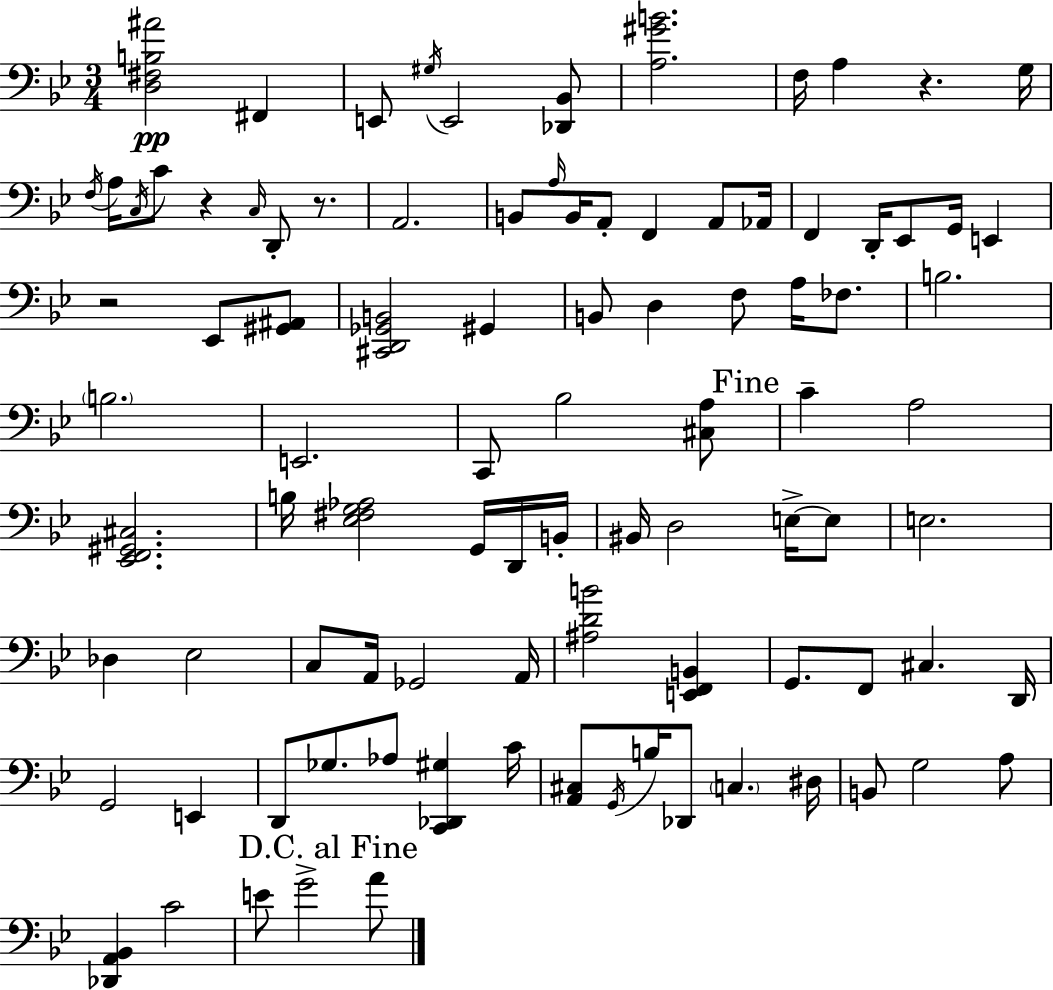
X:1
T:
M:3/4
L:1/8
K:Gm clef=bass
!pp![D,^F,=B,^A]4 ^F,,2 | =E,, {/^G,/2} =E,,4 [_D,,B,,] | [A,^G=B]6 | F,/2 A,2 z3 G,/2 |
{/F,/2} A,/2 {/C,/2} C z2 {C,/2} .D,, z3/2 | A,,6 | =B,, {A,/2} =B,,/2 .A,, F,,2 A,, _A,,/2 | F,,2 .D,,/2 E,, G,,/2 =E,,2 |
z4 E,, [^G,,^A,,] | [^C,,D,,_G,,=B,,]4 ^G,,2 | =B,, D,2 F, A,/2 _F,3/2 | =B,6 |
=B,6 | =E,,6 | C,, B,4 [^C,A,] "^Fine"| !tenuto!C2 A,4 |
[E,,F,,^G,,^C,]6 | =B,/2 [E,^F,G,_A,]4 G,,/2 D,,/2 .=B,,/2 | ^B,,/2 D,4 !accent!=E,/2- =E, | =E,6 |
_D,2 E,4 | C, A,,/2 _G,,4 A,,/2 | [^A,D=B]4 [=E,,F,,=B,,]2 | G,,3/2 F,, ^C,3 D,,/2 |
G,,4 =E,,2 | D,, _G,3/2 _A, [C,,_D,,^G,]2 C/2 | [A,,^C,] {/G,,/2} =B,/2 _D,, =C,3 ^D,/2 | =B,, G,4 A, |
[_D,,A,,B,,]2 C4 | =E !accent!G4 A "^D.C. al Fine"|]